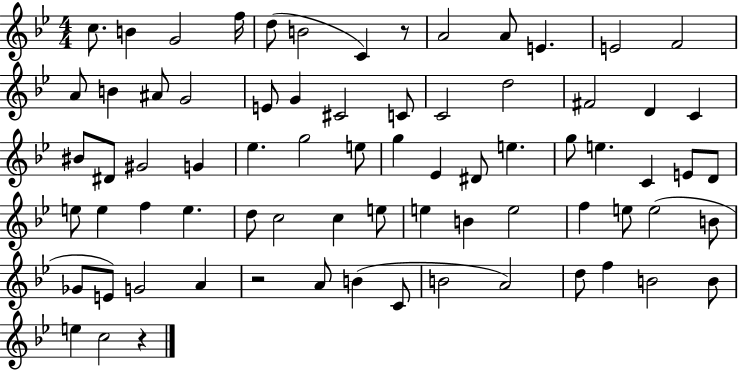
{
  \clef treble
  \numericTimeSignature
  \time 4/4
  \key bes \major
  c''8. b'4 g'2 f''16 | d''8( b'2 c'4) r8 | a'2 a'8 e'4. | e'2 f'2 | \break a'8 b'4 ais'8 g'2 | e'8 g'4 cis'2 c'8 | c'2 d''2 | fis'2 d'4 c'4 | \break bis'8 dis'8 gis'2 g'4 | ees''4. g''2 e''8 | g''4 ees'4 dis'8 e''4. | g''8 e''4. c'4 e'8 d'8 | \break e''8 e''4 f''4 e''4. | d''8 c''2 c''4 e''8 | e''4 b'4 e''2 | f''4 e''8 e''2( b'8 | \break ges'8 e'8) g'2 a'4 | r2 a'8 b'4( c'8 | b'2 a'2) | d''8 f''4 b'2 b'8 | \break e''4 c''2 r4 | \bar "|."
}